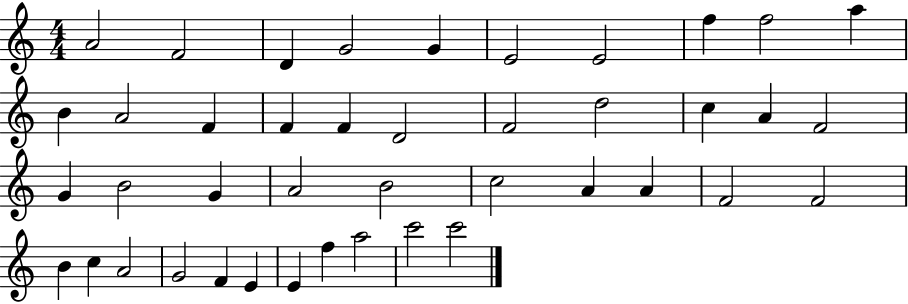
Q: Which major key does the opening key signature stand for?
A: C major